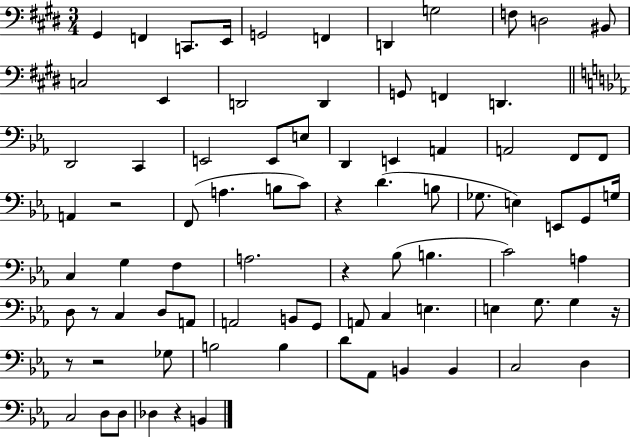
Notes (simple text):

G#2/q F2/q C2/e. E2/s G2/h F2/q D2/q G3/h F3/e D3/h B#2/e C3/h E2/q D2/h D2/q G2/e F2/q D2/q. D2/h C2/q E2/h E2/e E3/e D2/q E2/q A2/q A2/h F2/e F2/e A2/q R/h F2/e A3/q. B3/e C4/e R/q D4/q. B3/e Gb3/e. E3/q E2/e G2/e G3/s C3/q G3/q F3/q A3/h. R/q Bb3/e B3/q. C4/h A3/q D3/e R/e C3/q D3/e A2/e A2/h B2/e G2/e A2/e C3/q E3/q. E3/q G3/e. G3/q R/s R/e R/h Gb3/e B3/h B3/q D4/e Ab2/e B2/q B2/q C3/h D3/q C3/h D3/e D3/e Db3/q R/q B2/q